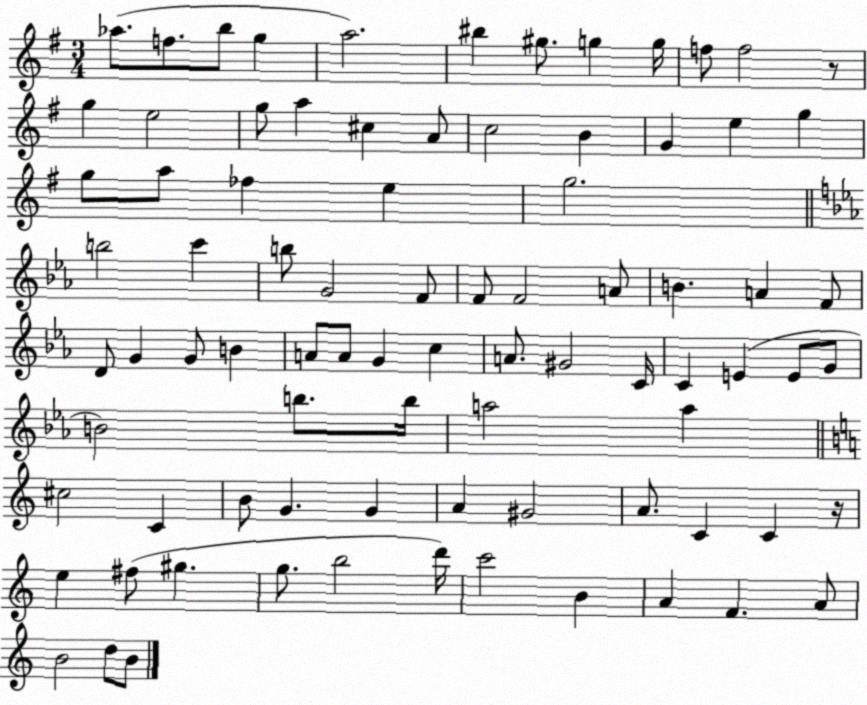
X:1
T:
M:3/4
L:1/8
K:G
(_a3/2 =f3/2 b g2 | a6) | ^b2 ^g3/2 =g2 =g/2 | =f =f4 z |
g2 e4 | g a2 ^c2 A | c4 B2 | G2 e2 g2 |
g a _f2 e2 | g6 ||
K:Eb
=b4 c'2 | =b G4 F | F F4 =A | =B3 =A2 F |
D G2 G =B2 | =A =A G2 c2 | =A3/2 ^G4 C/2 | C2 (=E2 =E G |
=B4) =b3/2 =b/2 | =a4 =a2 ||
K:Am
^c4 =C2 | B G3 G2 | A2 ^G4 | A3/2 C2 C2 z/2 |
e2 (^f ^g3 | g3/2 b4 d'/2) | c'4 B2 | A2 F3 A |
B4 d B |]